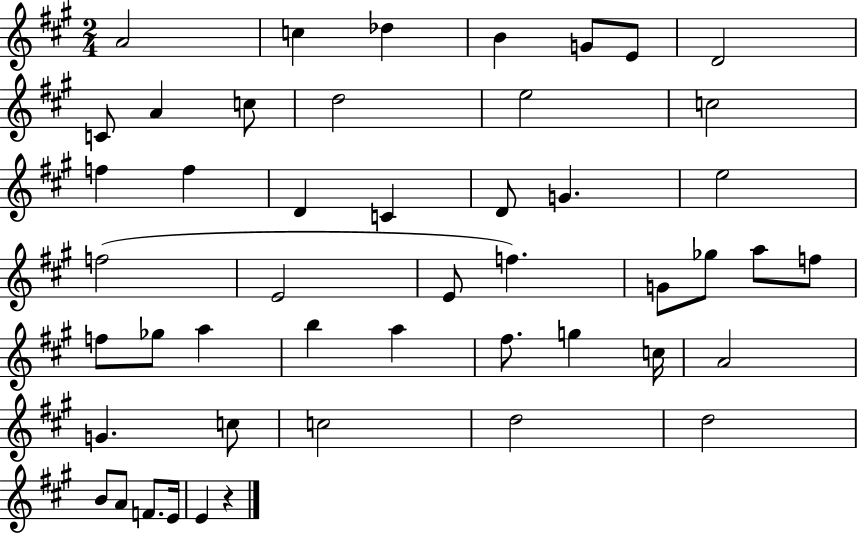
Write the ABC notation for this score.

X:1
T:
M:2/4
L:1/8
K:A
A4 | =c2 _d2 | B2 =G E | D4 |
=C A2 =c | d4 | e4 | =c4 |
=f2 =f2 | D2 =C2 | D =G3 | e4 |
(=f4 | E4 | E =f3) | =G _g a =f |
=f _g a2 | b2 a2 | f3/2 =g2 =c/2 | A4 |
=G3 =c | =c4 | d4 | d4 |
B A =F3/2 E/2 | E2 z2 |]